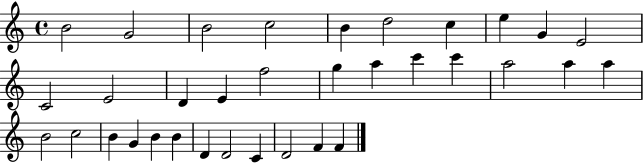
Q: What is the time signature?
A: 4/4